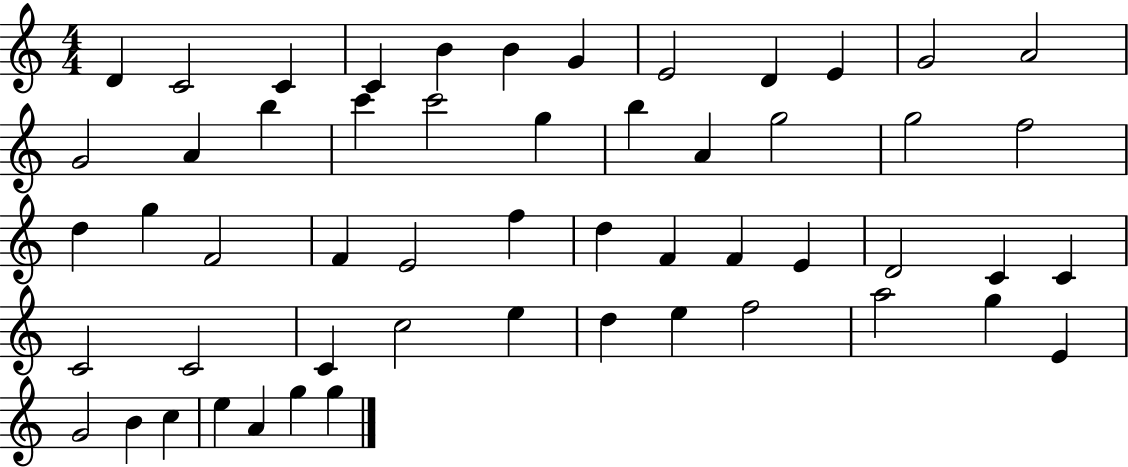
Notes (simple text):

D4/q C4/h C4/q C4/q B4/q B4/q G4/q E4/h D4/q E4/q G4/h A4/h G4/h A4/q B5/q C6/q C6/h G5/q B5/q A4/q G5/h G5/h F5/h D5/q G5/q F4/h F4/q E4/h F5/q D5/q F4/q F4/q E4/q D4/h C4/q C4/q C4/h C4/h C4/q C5/h E5/q D5/q E5/q F5/h A5/h G5/q E4/q G4/h B4/q C5/q E5/q A4/q G5/q G5/q